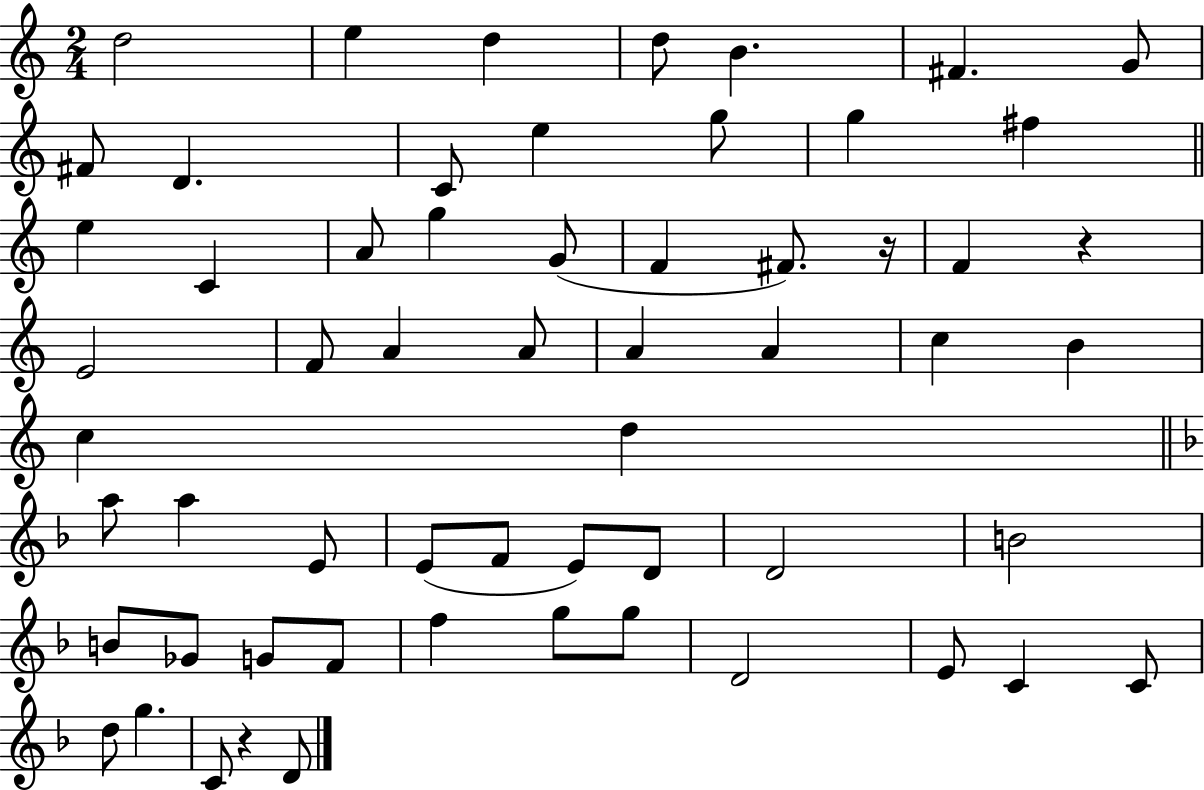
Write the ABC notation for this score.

X:1
T:
M:2/4
L:1/8
K:C
d4 | e2 d2 | d B3 | ^F3 G |
^F D3 | C e2 g | g2 ^f2 ||
K:C
e2 C2 | A g2 (G | F2 ^F3/2) z/2 | F2 z2 |
E4 | F A2 A | A2 A2 | c2 B2 |
c2 d2 ||
K:F
a a2 E | (E F E) D | D4 | =B4 |
=B _G =G F | f2 g g | D4 | E C2 C |
d g3 | C z2 D |]